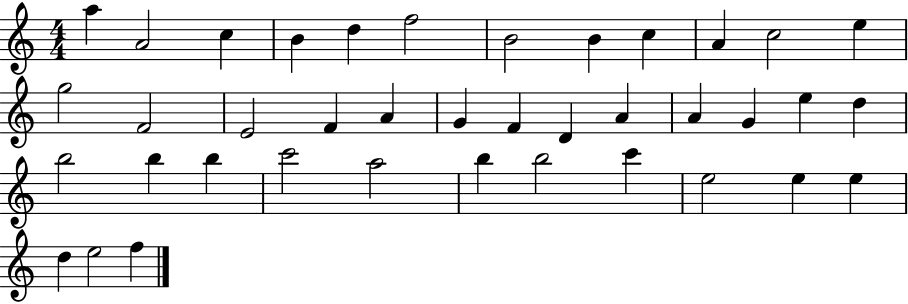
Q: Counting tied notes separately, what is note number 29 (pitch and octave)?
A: C6